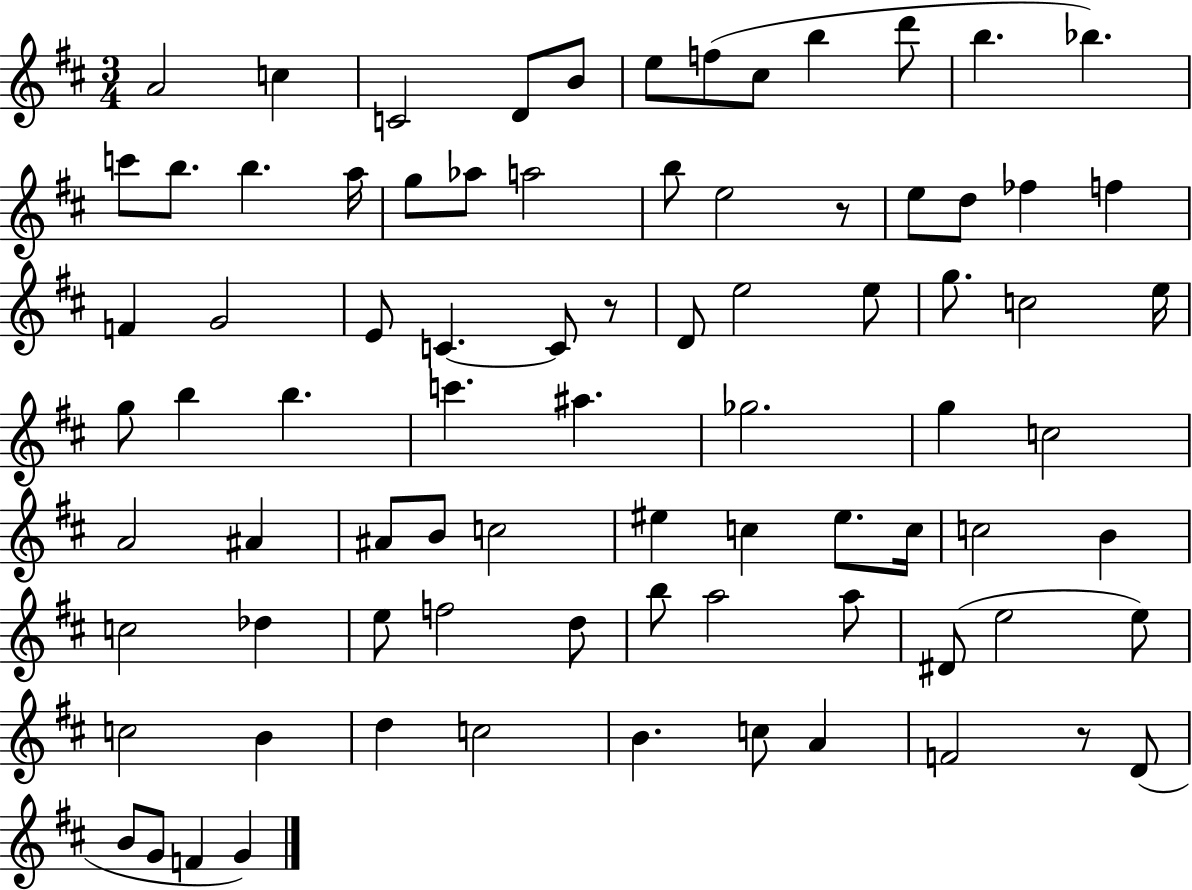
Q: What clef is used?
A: treble